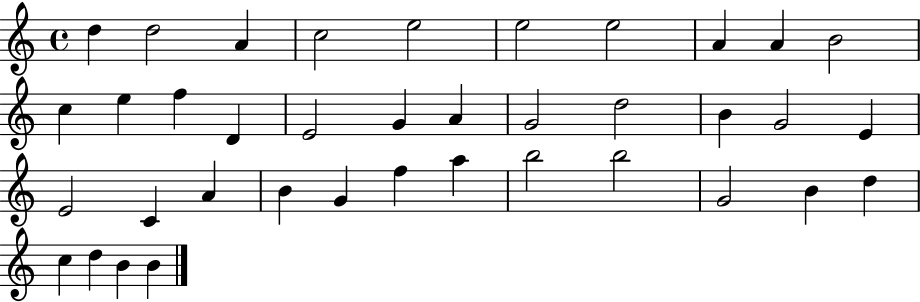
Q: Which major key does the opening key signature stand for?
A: C major